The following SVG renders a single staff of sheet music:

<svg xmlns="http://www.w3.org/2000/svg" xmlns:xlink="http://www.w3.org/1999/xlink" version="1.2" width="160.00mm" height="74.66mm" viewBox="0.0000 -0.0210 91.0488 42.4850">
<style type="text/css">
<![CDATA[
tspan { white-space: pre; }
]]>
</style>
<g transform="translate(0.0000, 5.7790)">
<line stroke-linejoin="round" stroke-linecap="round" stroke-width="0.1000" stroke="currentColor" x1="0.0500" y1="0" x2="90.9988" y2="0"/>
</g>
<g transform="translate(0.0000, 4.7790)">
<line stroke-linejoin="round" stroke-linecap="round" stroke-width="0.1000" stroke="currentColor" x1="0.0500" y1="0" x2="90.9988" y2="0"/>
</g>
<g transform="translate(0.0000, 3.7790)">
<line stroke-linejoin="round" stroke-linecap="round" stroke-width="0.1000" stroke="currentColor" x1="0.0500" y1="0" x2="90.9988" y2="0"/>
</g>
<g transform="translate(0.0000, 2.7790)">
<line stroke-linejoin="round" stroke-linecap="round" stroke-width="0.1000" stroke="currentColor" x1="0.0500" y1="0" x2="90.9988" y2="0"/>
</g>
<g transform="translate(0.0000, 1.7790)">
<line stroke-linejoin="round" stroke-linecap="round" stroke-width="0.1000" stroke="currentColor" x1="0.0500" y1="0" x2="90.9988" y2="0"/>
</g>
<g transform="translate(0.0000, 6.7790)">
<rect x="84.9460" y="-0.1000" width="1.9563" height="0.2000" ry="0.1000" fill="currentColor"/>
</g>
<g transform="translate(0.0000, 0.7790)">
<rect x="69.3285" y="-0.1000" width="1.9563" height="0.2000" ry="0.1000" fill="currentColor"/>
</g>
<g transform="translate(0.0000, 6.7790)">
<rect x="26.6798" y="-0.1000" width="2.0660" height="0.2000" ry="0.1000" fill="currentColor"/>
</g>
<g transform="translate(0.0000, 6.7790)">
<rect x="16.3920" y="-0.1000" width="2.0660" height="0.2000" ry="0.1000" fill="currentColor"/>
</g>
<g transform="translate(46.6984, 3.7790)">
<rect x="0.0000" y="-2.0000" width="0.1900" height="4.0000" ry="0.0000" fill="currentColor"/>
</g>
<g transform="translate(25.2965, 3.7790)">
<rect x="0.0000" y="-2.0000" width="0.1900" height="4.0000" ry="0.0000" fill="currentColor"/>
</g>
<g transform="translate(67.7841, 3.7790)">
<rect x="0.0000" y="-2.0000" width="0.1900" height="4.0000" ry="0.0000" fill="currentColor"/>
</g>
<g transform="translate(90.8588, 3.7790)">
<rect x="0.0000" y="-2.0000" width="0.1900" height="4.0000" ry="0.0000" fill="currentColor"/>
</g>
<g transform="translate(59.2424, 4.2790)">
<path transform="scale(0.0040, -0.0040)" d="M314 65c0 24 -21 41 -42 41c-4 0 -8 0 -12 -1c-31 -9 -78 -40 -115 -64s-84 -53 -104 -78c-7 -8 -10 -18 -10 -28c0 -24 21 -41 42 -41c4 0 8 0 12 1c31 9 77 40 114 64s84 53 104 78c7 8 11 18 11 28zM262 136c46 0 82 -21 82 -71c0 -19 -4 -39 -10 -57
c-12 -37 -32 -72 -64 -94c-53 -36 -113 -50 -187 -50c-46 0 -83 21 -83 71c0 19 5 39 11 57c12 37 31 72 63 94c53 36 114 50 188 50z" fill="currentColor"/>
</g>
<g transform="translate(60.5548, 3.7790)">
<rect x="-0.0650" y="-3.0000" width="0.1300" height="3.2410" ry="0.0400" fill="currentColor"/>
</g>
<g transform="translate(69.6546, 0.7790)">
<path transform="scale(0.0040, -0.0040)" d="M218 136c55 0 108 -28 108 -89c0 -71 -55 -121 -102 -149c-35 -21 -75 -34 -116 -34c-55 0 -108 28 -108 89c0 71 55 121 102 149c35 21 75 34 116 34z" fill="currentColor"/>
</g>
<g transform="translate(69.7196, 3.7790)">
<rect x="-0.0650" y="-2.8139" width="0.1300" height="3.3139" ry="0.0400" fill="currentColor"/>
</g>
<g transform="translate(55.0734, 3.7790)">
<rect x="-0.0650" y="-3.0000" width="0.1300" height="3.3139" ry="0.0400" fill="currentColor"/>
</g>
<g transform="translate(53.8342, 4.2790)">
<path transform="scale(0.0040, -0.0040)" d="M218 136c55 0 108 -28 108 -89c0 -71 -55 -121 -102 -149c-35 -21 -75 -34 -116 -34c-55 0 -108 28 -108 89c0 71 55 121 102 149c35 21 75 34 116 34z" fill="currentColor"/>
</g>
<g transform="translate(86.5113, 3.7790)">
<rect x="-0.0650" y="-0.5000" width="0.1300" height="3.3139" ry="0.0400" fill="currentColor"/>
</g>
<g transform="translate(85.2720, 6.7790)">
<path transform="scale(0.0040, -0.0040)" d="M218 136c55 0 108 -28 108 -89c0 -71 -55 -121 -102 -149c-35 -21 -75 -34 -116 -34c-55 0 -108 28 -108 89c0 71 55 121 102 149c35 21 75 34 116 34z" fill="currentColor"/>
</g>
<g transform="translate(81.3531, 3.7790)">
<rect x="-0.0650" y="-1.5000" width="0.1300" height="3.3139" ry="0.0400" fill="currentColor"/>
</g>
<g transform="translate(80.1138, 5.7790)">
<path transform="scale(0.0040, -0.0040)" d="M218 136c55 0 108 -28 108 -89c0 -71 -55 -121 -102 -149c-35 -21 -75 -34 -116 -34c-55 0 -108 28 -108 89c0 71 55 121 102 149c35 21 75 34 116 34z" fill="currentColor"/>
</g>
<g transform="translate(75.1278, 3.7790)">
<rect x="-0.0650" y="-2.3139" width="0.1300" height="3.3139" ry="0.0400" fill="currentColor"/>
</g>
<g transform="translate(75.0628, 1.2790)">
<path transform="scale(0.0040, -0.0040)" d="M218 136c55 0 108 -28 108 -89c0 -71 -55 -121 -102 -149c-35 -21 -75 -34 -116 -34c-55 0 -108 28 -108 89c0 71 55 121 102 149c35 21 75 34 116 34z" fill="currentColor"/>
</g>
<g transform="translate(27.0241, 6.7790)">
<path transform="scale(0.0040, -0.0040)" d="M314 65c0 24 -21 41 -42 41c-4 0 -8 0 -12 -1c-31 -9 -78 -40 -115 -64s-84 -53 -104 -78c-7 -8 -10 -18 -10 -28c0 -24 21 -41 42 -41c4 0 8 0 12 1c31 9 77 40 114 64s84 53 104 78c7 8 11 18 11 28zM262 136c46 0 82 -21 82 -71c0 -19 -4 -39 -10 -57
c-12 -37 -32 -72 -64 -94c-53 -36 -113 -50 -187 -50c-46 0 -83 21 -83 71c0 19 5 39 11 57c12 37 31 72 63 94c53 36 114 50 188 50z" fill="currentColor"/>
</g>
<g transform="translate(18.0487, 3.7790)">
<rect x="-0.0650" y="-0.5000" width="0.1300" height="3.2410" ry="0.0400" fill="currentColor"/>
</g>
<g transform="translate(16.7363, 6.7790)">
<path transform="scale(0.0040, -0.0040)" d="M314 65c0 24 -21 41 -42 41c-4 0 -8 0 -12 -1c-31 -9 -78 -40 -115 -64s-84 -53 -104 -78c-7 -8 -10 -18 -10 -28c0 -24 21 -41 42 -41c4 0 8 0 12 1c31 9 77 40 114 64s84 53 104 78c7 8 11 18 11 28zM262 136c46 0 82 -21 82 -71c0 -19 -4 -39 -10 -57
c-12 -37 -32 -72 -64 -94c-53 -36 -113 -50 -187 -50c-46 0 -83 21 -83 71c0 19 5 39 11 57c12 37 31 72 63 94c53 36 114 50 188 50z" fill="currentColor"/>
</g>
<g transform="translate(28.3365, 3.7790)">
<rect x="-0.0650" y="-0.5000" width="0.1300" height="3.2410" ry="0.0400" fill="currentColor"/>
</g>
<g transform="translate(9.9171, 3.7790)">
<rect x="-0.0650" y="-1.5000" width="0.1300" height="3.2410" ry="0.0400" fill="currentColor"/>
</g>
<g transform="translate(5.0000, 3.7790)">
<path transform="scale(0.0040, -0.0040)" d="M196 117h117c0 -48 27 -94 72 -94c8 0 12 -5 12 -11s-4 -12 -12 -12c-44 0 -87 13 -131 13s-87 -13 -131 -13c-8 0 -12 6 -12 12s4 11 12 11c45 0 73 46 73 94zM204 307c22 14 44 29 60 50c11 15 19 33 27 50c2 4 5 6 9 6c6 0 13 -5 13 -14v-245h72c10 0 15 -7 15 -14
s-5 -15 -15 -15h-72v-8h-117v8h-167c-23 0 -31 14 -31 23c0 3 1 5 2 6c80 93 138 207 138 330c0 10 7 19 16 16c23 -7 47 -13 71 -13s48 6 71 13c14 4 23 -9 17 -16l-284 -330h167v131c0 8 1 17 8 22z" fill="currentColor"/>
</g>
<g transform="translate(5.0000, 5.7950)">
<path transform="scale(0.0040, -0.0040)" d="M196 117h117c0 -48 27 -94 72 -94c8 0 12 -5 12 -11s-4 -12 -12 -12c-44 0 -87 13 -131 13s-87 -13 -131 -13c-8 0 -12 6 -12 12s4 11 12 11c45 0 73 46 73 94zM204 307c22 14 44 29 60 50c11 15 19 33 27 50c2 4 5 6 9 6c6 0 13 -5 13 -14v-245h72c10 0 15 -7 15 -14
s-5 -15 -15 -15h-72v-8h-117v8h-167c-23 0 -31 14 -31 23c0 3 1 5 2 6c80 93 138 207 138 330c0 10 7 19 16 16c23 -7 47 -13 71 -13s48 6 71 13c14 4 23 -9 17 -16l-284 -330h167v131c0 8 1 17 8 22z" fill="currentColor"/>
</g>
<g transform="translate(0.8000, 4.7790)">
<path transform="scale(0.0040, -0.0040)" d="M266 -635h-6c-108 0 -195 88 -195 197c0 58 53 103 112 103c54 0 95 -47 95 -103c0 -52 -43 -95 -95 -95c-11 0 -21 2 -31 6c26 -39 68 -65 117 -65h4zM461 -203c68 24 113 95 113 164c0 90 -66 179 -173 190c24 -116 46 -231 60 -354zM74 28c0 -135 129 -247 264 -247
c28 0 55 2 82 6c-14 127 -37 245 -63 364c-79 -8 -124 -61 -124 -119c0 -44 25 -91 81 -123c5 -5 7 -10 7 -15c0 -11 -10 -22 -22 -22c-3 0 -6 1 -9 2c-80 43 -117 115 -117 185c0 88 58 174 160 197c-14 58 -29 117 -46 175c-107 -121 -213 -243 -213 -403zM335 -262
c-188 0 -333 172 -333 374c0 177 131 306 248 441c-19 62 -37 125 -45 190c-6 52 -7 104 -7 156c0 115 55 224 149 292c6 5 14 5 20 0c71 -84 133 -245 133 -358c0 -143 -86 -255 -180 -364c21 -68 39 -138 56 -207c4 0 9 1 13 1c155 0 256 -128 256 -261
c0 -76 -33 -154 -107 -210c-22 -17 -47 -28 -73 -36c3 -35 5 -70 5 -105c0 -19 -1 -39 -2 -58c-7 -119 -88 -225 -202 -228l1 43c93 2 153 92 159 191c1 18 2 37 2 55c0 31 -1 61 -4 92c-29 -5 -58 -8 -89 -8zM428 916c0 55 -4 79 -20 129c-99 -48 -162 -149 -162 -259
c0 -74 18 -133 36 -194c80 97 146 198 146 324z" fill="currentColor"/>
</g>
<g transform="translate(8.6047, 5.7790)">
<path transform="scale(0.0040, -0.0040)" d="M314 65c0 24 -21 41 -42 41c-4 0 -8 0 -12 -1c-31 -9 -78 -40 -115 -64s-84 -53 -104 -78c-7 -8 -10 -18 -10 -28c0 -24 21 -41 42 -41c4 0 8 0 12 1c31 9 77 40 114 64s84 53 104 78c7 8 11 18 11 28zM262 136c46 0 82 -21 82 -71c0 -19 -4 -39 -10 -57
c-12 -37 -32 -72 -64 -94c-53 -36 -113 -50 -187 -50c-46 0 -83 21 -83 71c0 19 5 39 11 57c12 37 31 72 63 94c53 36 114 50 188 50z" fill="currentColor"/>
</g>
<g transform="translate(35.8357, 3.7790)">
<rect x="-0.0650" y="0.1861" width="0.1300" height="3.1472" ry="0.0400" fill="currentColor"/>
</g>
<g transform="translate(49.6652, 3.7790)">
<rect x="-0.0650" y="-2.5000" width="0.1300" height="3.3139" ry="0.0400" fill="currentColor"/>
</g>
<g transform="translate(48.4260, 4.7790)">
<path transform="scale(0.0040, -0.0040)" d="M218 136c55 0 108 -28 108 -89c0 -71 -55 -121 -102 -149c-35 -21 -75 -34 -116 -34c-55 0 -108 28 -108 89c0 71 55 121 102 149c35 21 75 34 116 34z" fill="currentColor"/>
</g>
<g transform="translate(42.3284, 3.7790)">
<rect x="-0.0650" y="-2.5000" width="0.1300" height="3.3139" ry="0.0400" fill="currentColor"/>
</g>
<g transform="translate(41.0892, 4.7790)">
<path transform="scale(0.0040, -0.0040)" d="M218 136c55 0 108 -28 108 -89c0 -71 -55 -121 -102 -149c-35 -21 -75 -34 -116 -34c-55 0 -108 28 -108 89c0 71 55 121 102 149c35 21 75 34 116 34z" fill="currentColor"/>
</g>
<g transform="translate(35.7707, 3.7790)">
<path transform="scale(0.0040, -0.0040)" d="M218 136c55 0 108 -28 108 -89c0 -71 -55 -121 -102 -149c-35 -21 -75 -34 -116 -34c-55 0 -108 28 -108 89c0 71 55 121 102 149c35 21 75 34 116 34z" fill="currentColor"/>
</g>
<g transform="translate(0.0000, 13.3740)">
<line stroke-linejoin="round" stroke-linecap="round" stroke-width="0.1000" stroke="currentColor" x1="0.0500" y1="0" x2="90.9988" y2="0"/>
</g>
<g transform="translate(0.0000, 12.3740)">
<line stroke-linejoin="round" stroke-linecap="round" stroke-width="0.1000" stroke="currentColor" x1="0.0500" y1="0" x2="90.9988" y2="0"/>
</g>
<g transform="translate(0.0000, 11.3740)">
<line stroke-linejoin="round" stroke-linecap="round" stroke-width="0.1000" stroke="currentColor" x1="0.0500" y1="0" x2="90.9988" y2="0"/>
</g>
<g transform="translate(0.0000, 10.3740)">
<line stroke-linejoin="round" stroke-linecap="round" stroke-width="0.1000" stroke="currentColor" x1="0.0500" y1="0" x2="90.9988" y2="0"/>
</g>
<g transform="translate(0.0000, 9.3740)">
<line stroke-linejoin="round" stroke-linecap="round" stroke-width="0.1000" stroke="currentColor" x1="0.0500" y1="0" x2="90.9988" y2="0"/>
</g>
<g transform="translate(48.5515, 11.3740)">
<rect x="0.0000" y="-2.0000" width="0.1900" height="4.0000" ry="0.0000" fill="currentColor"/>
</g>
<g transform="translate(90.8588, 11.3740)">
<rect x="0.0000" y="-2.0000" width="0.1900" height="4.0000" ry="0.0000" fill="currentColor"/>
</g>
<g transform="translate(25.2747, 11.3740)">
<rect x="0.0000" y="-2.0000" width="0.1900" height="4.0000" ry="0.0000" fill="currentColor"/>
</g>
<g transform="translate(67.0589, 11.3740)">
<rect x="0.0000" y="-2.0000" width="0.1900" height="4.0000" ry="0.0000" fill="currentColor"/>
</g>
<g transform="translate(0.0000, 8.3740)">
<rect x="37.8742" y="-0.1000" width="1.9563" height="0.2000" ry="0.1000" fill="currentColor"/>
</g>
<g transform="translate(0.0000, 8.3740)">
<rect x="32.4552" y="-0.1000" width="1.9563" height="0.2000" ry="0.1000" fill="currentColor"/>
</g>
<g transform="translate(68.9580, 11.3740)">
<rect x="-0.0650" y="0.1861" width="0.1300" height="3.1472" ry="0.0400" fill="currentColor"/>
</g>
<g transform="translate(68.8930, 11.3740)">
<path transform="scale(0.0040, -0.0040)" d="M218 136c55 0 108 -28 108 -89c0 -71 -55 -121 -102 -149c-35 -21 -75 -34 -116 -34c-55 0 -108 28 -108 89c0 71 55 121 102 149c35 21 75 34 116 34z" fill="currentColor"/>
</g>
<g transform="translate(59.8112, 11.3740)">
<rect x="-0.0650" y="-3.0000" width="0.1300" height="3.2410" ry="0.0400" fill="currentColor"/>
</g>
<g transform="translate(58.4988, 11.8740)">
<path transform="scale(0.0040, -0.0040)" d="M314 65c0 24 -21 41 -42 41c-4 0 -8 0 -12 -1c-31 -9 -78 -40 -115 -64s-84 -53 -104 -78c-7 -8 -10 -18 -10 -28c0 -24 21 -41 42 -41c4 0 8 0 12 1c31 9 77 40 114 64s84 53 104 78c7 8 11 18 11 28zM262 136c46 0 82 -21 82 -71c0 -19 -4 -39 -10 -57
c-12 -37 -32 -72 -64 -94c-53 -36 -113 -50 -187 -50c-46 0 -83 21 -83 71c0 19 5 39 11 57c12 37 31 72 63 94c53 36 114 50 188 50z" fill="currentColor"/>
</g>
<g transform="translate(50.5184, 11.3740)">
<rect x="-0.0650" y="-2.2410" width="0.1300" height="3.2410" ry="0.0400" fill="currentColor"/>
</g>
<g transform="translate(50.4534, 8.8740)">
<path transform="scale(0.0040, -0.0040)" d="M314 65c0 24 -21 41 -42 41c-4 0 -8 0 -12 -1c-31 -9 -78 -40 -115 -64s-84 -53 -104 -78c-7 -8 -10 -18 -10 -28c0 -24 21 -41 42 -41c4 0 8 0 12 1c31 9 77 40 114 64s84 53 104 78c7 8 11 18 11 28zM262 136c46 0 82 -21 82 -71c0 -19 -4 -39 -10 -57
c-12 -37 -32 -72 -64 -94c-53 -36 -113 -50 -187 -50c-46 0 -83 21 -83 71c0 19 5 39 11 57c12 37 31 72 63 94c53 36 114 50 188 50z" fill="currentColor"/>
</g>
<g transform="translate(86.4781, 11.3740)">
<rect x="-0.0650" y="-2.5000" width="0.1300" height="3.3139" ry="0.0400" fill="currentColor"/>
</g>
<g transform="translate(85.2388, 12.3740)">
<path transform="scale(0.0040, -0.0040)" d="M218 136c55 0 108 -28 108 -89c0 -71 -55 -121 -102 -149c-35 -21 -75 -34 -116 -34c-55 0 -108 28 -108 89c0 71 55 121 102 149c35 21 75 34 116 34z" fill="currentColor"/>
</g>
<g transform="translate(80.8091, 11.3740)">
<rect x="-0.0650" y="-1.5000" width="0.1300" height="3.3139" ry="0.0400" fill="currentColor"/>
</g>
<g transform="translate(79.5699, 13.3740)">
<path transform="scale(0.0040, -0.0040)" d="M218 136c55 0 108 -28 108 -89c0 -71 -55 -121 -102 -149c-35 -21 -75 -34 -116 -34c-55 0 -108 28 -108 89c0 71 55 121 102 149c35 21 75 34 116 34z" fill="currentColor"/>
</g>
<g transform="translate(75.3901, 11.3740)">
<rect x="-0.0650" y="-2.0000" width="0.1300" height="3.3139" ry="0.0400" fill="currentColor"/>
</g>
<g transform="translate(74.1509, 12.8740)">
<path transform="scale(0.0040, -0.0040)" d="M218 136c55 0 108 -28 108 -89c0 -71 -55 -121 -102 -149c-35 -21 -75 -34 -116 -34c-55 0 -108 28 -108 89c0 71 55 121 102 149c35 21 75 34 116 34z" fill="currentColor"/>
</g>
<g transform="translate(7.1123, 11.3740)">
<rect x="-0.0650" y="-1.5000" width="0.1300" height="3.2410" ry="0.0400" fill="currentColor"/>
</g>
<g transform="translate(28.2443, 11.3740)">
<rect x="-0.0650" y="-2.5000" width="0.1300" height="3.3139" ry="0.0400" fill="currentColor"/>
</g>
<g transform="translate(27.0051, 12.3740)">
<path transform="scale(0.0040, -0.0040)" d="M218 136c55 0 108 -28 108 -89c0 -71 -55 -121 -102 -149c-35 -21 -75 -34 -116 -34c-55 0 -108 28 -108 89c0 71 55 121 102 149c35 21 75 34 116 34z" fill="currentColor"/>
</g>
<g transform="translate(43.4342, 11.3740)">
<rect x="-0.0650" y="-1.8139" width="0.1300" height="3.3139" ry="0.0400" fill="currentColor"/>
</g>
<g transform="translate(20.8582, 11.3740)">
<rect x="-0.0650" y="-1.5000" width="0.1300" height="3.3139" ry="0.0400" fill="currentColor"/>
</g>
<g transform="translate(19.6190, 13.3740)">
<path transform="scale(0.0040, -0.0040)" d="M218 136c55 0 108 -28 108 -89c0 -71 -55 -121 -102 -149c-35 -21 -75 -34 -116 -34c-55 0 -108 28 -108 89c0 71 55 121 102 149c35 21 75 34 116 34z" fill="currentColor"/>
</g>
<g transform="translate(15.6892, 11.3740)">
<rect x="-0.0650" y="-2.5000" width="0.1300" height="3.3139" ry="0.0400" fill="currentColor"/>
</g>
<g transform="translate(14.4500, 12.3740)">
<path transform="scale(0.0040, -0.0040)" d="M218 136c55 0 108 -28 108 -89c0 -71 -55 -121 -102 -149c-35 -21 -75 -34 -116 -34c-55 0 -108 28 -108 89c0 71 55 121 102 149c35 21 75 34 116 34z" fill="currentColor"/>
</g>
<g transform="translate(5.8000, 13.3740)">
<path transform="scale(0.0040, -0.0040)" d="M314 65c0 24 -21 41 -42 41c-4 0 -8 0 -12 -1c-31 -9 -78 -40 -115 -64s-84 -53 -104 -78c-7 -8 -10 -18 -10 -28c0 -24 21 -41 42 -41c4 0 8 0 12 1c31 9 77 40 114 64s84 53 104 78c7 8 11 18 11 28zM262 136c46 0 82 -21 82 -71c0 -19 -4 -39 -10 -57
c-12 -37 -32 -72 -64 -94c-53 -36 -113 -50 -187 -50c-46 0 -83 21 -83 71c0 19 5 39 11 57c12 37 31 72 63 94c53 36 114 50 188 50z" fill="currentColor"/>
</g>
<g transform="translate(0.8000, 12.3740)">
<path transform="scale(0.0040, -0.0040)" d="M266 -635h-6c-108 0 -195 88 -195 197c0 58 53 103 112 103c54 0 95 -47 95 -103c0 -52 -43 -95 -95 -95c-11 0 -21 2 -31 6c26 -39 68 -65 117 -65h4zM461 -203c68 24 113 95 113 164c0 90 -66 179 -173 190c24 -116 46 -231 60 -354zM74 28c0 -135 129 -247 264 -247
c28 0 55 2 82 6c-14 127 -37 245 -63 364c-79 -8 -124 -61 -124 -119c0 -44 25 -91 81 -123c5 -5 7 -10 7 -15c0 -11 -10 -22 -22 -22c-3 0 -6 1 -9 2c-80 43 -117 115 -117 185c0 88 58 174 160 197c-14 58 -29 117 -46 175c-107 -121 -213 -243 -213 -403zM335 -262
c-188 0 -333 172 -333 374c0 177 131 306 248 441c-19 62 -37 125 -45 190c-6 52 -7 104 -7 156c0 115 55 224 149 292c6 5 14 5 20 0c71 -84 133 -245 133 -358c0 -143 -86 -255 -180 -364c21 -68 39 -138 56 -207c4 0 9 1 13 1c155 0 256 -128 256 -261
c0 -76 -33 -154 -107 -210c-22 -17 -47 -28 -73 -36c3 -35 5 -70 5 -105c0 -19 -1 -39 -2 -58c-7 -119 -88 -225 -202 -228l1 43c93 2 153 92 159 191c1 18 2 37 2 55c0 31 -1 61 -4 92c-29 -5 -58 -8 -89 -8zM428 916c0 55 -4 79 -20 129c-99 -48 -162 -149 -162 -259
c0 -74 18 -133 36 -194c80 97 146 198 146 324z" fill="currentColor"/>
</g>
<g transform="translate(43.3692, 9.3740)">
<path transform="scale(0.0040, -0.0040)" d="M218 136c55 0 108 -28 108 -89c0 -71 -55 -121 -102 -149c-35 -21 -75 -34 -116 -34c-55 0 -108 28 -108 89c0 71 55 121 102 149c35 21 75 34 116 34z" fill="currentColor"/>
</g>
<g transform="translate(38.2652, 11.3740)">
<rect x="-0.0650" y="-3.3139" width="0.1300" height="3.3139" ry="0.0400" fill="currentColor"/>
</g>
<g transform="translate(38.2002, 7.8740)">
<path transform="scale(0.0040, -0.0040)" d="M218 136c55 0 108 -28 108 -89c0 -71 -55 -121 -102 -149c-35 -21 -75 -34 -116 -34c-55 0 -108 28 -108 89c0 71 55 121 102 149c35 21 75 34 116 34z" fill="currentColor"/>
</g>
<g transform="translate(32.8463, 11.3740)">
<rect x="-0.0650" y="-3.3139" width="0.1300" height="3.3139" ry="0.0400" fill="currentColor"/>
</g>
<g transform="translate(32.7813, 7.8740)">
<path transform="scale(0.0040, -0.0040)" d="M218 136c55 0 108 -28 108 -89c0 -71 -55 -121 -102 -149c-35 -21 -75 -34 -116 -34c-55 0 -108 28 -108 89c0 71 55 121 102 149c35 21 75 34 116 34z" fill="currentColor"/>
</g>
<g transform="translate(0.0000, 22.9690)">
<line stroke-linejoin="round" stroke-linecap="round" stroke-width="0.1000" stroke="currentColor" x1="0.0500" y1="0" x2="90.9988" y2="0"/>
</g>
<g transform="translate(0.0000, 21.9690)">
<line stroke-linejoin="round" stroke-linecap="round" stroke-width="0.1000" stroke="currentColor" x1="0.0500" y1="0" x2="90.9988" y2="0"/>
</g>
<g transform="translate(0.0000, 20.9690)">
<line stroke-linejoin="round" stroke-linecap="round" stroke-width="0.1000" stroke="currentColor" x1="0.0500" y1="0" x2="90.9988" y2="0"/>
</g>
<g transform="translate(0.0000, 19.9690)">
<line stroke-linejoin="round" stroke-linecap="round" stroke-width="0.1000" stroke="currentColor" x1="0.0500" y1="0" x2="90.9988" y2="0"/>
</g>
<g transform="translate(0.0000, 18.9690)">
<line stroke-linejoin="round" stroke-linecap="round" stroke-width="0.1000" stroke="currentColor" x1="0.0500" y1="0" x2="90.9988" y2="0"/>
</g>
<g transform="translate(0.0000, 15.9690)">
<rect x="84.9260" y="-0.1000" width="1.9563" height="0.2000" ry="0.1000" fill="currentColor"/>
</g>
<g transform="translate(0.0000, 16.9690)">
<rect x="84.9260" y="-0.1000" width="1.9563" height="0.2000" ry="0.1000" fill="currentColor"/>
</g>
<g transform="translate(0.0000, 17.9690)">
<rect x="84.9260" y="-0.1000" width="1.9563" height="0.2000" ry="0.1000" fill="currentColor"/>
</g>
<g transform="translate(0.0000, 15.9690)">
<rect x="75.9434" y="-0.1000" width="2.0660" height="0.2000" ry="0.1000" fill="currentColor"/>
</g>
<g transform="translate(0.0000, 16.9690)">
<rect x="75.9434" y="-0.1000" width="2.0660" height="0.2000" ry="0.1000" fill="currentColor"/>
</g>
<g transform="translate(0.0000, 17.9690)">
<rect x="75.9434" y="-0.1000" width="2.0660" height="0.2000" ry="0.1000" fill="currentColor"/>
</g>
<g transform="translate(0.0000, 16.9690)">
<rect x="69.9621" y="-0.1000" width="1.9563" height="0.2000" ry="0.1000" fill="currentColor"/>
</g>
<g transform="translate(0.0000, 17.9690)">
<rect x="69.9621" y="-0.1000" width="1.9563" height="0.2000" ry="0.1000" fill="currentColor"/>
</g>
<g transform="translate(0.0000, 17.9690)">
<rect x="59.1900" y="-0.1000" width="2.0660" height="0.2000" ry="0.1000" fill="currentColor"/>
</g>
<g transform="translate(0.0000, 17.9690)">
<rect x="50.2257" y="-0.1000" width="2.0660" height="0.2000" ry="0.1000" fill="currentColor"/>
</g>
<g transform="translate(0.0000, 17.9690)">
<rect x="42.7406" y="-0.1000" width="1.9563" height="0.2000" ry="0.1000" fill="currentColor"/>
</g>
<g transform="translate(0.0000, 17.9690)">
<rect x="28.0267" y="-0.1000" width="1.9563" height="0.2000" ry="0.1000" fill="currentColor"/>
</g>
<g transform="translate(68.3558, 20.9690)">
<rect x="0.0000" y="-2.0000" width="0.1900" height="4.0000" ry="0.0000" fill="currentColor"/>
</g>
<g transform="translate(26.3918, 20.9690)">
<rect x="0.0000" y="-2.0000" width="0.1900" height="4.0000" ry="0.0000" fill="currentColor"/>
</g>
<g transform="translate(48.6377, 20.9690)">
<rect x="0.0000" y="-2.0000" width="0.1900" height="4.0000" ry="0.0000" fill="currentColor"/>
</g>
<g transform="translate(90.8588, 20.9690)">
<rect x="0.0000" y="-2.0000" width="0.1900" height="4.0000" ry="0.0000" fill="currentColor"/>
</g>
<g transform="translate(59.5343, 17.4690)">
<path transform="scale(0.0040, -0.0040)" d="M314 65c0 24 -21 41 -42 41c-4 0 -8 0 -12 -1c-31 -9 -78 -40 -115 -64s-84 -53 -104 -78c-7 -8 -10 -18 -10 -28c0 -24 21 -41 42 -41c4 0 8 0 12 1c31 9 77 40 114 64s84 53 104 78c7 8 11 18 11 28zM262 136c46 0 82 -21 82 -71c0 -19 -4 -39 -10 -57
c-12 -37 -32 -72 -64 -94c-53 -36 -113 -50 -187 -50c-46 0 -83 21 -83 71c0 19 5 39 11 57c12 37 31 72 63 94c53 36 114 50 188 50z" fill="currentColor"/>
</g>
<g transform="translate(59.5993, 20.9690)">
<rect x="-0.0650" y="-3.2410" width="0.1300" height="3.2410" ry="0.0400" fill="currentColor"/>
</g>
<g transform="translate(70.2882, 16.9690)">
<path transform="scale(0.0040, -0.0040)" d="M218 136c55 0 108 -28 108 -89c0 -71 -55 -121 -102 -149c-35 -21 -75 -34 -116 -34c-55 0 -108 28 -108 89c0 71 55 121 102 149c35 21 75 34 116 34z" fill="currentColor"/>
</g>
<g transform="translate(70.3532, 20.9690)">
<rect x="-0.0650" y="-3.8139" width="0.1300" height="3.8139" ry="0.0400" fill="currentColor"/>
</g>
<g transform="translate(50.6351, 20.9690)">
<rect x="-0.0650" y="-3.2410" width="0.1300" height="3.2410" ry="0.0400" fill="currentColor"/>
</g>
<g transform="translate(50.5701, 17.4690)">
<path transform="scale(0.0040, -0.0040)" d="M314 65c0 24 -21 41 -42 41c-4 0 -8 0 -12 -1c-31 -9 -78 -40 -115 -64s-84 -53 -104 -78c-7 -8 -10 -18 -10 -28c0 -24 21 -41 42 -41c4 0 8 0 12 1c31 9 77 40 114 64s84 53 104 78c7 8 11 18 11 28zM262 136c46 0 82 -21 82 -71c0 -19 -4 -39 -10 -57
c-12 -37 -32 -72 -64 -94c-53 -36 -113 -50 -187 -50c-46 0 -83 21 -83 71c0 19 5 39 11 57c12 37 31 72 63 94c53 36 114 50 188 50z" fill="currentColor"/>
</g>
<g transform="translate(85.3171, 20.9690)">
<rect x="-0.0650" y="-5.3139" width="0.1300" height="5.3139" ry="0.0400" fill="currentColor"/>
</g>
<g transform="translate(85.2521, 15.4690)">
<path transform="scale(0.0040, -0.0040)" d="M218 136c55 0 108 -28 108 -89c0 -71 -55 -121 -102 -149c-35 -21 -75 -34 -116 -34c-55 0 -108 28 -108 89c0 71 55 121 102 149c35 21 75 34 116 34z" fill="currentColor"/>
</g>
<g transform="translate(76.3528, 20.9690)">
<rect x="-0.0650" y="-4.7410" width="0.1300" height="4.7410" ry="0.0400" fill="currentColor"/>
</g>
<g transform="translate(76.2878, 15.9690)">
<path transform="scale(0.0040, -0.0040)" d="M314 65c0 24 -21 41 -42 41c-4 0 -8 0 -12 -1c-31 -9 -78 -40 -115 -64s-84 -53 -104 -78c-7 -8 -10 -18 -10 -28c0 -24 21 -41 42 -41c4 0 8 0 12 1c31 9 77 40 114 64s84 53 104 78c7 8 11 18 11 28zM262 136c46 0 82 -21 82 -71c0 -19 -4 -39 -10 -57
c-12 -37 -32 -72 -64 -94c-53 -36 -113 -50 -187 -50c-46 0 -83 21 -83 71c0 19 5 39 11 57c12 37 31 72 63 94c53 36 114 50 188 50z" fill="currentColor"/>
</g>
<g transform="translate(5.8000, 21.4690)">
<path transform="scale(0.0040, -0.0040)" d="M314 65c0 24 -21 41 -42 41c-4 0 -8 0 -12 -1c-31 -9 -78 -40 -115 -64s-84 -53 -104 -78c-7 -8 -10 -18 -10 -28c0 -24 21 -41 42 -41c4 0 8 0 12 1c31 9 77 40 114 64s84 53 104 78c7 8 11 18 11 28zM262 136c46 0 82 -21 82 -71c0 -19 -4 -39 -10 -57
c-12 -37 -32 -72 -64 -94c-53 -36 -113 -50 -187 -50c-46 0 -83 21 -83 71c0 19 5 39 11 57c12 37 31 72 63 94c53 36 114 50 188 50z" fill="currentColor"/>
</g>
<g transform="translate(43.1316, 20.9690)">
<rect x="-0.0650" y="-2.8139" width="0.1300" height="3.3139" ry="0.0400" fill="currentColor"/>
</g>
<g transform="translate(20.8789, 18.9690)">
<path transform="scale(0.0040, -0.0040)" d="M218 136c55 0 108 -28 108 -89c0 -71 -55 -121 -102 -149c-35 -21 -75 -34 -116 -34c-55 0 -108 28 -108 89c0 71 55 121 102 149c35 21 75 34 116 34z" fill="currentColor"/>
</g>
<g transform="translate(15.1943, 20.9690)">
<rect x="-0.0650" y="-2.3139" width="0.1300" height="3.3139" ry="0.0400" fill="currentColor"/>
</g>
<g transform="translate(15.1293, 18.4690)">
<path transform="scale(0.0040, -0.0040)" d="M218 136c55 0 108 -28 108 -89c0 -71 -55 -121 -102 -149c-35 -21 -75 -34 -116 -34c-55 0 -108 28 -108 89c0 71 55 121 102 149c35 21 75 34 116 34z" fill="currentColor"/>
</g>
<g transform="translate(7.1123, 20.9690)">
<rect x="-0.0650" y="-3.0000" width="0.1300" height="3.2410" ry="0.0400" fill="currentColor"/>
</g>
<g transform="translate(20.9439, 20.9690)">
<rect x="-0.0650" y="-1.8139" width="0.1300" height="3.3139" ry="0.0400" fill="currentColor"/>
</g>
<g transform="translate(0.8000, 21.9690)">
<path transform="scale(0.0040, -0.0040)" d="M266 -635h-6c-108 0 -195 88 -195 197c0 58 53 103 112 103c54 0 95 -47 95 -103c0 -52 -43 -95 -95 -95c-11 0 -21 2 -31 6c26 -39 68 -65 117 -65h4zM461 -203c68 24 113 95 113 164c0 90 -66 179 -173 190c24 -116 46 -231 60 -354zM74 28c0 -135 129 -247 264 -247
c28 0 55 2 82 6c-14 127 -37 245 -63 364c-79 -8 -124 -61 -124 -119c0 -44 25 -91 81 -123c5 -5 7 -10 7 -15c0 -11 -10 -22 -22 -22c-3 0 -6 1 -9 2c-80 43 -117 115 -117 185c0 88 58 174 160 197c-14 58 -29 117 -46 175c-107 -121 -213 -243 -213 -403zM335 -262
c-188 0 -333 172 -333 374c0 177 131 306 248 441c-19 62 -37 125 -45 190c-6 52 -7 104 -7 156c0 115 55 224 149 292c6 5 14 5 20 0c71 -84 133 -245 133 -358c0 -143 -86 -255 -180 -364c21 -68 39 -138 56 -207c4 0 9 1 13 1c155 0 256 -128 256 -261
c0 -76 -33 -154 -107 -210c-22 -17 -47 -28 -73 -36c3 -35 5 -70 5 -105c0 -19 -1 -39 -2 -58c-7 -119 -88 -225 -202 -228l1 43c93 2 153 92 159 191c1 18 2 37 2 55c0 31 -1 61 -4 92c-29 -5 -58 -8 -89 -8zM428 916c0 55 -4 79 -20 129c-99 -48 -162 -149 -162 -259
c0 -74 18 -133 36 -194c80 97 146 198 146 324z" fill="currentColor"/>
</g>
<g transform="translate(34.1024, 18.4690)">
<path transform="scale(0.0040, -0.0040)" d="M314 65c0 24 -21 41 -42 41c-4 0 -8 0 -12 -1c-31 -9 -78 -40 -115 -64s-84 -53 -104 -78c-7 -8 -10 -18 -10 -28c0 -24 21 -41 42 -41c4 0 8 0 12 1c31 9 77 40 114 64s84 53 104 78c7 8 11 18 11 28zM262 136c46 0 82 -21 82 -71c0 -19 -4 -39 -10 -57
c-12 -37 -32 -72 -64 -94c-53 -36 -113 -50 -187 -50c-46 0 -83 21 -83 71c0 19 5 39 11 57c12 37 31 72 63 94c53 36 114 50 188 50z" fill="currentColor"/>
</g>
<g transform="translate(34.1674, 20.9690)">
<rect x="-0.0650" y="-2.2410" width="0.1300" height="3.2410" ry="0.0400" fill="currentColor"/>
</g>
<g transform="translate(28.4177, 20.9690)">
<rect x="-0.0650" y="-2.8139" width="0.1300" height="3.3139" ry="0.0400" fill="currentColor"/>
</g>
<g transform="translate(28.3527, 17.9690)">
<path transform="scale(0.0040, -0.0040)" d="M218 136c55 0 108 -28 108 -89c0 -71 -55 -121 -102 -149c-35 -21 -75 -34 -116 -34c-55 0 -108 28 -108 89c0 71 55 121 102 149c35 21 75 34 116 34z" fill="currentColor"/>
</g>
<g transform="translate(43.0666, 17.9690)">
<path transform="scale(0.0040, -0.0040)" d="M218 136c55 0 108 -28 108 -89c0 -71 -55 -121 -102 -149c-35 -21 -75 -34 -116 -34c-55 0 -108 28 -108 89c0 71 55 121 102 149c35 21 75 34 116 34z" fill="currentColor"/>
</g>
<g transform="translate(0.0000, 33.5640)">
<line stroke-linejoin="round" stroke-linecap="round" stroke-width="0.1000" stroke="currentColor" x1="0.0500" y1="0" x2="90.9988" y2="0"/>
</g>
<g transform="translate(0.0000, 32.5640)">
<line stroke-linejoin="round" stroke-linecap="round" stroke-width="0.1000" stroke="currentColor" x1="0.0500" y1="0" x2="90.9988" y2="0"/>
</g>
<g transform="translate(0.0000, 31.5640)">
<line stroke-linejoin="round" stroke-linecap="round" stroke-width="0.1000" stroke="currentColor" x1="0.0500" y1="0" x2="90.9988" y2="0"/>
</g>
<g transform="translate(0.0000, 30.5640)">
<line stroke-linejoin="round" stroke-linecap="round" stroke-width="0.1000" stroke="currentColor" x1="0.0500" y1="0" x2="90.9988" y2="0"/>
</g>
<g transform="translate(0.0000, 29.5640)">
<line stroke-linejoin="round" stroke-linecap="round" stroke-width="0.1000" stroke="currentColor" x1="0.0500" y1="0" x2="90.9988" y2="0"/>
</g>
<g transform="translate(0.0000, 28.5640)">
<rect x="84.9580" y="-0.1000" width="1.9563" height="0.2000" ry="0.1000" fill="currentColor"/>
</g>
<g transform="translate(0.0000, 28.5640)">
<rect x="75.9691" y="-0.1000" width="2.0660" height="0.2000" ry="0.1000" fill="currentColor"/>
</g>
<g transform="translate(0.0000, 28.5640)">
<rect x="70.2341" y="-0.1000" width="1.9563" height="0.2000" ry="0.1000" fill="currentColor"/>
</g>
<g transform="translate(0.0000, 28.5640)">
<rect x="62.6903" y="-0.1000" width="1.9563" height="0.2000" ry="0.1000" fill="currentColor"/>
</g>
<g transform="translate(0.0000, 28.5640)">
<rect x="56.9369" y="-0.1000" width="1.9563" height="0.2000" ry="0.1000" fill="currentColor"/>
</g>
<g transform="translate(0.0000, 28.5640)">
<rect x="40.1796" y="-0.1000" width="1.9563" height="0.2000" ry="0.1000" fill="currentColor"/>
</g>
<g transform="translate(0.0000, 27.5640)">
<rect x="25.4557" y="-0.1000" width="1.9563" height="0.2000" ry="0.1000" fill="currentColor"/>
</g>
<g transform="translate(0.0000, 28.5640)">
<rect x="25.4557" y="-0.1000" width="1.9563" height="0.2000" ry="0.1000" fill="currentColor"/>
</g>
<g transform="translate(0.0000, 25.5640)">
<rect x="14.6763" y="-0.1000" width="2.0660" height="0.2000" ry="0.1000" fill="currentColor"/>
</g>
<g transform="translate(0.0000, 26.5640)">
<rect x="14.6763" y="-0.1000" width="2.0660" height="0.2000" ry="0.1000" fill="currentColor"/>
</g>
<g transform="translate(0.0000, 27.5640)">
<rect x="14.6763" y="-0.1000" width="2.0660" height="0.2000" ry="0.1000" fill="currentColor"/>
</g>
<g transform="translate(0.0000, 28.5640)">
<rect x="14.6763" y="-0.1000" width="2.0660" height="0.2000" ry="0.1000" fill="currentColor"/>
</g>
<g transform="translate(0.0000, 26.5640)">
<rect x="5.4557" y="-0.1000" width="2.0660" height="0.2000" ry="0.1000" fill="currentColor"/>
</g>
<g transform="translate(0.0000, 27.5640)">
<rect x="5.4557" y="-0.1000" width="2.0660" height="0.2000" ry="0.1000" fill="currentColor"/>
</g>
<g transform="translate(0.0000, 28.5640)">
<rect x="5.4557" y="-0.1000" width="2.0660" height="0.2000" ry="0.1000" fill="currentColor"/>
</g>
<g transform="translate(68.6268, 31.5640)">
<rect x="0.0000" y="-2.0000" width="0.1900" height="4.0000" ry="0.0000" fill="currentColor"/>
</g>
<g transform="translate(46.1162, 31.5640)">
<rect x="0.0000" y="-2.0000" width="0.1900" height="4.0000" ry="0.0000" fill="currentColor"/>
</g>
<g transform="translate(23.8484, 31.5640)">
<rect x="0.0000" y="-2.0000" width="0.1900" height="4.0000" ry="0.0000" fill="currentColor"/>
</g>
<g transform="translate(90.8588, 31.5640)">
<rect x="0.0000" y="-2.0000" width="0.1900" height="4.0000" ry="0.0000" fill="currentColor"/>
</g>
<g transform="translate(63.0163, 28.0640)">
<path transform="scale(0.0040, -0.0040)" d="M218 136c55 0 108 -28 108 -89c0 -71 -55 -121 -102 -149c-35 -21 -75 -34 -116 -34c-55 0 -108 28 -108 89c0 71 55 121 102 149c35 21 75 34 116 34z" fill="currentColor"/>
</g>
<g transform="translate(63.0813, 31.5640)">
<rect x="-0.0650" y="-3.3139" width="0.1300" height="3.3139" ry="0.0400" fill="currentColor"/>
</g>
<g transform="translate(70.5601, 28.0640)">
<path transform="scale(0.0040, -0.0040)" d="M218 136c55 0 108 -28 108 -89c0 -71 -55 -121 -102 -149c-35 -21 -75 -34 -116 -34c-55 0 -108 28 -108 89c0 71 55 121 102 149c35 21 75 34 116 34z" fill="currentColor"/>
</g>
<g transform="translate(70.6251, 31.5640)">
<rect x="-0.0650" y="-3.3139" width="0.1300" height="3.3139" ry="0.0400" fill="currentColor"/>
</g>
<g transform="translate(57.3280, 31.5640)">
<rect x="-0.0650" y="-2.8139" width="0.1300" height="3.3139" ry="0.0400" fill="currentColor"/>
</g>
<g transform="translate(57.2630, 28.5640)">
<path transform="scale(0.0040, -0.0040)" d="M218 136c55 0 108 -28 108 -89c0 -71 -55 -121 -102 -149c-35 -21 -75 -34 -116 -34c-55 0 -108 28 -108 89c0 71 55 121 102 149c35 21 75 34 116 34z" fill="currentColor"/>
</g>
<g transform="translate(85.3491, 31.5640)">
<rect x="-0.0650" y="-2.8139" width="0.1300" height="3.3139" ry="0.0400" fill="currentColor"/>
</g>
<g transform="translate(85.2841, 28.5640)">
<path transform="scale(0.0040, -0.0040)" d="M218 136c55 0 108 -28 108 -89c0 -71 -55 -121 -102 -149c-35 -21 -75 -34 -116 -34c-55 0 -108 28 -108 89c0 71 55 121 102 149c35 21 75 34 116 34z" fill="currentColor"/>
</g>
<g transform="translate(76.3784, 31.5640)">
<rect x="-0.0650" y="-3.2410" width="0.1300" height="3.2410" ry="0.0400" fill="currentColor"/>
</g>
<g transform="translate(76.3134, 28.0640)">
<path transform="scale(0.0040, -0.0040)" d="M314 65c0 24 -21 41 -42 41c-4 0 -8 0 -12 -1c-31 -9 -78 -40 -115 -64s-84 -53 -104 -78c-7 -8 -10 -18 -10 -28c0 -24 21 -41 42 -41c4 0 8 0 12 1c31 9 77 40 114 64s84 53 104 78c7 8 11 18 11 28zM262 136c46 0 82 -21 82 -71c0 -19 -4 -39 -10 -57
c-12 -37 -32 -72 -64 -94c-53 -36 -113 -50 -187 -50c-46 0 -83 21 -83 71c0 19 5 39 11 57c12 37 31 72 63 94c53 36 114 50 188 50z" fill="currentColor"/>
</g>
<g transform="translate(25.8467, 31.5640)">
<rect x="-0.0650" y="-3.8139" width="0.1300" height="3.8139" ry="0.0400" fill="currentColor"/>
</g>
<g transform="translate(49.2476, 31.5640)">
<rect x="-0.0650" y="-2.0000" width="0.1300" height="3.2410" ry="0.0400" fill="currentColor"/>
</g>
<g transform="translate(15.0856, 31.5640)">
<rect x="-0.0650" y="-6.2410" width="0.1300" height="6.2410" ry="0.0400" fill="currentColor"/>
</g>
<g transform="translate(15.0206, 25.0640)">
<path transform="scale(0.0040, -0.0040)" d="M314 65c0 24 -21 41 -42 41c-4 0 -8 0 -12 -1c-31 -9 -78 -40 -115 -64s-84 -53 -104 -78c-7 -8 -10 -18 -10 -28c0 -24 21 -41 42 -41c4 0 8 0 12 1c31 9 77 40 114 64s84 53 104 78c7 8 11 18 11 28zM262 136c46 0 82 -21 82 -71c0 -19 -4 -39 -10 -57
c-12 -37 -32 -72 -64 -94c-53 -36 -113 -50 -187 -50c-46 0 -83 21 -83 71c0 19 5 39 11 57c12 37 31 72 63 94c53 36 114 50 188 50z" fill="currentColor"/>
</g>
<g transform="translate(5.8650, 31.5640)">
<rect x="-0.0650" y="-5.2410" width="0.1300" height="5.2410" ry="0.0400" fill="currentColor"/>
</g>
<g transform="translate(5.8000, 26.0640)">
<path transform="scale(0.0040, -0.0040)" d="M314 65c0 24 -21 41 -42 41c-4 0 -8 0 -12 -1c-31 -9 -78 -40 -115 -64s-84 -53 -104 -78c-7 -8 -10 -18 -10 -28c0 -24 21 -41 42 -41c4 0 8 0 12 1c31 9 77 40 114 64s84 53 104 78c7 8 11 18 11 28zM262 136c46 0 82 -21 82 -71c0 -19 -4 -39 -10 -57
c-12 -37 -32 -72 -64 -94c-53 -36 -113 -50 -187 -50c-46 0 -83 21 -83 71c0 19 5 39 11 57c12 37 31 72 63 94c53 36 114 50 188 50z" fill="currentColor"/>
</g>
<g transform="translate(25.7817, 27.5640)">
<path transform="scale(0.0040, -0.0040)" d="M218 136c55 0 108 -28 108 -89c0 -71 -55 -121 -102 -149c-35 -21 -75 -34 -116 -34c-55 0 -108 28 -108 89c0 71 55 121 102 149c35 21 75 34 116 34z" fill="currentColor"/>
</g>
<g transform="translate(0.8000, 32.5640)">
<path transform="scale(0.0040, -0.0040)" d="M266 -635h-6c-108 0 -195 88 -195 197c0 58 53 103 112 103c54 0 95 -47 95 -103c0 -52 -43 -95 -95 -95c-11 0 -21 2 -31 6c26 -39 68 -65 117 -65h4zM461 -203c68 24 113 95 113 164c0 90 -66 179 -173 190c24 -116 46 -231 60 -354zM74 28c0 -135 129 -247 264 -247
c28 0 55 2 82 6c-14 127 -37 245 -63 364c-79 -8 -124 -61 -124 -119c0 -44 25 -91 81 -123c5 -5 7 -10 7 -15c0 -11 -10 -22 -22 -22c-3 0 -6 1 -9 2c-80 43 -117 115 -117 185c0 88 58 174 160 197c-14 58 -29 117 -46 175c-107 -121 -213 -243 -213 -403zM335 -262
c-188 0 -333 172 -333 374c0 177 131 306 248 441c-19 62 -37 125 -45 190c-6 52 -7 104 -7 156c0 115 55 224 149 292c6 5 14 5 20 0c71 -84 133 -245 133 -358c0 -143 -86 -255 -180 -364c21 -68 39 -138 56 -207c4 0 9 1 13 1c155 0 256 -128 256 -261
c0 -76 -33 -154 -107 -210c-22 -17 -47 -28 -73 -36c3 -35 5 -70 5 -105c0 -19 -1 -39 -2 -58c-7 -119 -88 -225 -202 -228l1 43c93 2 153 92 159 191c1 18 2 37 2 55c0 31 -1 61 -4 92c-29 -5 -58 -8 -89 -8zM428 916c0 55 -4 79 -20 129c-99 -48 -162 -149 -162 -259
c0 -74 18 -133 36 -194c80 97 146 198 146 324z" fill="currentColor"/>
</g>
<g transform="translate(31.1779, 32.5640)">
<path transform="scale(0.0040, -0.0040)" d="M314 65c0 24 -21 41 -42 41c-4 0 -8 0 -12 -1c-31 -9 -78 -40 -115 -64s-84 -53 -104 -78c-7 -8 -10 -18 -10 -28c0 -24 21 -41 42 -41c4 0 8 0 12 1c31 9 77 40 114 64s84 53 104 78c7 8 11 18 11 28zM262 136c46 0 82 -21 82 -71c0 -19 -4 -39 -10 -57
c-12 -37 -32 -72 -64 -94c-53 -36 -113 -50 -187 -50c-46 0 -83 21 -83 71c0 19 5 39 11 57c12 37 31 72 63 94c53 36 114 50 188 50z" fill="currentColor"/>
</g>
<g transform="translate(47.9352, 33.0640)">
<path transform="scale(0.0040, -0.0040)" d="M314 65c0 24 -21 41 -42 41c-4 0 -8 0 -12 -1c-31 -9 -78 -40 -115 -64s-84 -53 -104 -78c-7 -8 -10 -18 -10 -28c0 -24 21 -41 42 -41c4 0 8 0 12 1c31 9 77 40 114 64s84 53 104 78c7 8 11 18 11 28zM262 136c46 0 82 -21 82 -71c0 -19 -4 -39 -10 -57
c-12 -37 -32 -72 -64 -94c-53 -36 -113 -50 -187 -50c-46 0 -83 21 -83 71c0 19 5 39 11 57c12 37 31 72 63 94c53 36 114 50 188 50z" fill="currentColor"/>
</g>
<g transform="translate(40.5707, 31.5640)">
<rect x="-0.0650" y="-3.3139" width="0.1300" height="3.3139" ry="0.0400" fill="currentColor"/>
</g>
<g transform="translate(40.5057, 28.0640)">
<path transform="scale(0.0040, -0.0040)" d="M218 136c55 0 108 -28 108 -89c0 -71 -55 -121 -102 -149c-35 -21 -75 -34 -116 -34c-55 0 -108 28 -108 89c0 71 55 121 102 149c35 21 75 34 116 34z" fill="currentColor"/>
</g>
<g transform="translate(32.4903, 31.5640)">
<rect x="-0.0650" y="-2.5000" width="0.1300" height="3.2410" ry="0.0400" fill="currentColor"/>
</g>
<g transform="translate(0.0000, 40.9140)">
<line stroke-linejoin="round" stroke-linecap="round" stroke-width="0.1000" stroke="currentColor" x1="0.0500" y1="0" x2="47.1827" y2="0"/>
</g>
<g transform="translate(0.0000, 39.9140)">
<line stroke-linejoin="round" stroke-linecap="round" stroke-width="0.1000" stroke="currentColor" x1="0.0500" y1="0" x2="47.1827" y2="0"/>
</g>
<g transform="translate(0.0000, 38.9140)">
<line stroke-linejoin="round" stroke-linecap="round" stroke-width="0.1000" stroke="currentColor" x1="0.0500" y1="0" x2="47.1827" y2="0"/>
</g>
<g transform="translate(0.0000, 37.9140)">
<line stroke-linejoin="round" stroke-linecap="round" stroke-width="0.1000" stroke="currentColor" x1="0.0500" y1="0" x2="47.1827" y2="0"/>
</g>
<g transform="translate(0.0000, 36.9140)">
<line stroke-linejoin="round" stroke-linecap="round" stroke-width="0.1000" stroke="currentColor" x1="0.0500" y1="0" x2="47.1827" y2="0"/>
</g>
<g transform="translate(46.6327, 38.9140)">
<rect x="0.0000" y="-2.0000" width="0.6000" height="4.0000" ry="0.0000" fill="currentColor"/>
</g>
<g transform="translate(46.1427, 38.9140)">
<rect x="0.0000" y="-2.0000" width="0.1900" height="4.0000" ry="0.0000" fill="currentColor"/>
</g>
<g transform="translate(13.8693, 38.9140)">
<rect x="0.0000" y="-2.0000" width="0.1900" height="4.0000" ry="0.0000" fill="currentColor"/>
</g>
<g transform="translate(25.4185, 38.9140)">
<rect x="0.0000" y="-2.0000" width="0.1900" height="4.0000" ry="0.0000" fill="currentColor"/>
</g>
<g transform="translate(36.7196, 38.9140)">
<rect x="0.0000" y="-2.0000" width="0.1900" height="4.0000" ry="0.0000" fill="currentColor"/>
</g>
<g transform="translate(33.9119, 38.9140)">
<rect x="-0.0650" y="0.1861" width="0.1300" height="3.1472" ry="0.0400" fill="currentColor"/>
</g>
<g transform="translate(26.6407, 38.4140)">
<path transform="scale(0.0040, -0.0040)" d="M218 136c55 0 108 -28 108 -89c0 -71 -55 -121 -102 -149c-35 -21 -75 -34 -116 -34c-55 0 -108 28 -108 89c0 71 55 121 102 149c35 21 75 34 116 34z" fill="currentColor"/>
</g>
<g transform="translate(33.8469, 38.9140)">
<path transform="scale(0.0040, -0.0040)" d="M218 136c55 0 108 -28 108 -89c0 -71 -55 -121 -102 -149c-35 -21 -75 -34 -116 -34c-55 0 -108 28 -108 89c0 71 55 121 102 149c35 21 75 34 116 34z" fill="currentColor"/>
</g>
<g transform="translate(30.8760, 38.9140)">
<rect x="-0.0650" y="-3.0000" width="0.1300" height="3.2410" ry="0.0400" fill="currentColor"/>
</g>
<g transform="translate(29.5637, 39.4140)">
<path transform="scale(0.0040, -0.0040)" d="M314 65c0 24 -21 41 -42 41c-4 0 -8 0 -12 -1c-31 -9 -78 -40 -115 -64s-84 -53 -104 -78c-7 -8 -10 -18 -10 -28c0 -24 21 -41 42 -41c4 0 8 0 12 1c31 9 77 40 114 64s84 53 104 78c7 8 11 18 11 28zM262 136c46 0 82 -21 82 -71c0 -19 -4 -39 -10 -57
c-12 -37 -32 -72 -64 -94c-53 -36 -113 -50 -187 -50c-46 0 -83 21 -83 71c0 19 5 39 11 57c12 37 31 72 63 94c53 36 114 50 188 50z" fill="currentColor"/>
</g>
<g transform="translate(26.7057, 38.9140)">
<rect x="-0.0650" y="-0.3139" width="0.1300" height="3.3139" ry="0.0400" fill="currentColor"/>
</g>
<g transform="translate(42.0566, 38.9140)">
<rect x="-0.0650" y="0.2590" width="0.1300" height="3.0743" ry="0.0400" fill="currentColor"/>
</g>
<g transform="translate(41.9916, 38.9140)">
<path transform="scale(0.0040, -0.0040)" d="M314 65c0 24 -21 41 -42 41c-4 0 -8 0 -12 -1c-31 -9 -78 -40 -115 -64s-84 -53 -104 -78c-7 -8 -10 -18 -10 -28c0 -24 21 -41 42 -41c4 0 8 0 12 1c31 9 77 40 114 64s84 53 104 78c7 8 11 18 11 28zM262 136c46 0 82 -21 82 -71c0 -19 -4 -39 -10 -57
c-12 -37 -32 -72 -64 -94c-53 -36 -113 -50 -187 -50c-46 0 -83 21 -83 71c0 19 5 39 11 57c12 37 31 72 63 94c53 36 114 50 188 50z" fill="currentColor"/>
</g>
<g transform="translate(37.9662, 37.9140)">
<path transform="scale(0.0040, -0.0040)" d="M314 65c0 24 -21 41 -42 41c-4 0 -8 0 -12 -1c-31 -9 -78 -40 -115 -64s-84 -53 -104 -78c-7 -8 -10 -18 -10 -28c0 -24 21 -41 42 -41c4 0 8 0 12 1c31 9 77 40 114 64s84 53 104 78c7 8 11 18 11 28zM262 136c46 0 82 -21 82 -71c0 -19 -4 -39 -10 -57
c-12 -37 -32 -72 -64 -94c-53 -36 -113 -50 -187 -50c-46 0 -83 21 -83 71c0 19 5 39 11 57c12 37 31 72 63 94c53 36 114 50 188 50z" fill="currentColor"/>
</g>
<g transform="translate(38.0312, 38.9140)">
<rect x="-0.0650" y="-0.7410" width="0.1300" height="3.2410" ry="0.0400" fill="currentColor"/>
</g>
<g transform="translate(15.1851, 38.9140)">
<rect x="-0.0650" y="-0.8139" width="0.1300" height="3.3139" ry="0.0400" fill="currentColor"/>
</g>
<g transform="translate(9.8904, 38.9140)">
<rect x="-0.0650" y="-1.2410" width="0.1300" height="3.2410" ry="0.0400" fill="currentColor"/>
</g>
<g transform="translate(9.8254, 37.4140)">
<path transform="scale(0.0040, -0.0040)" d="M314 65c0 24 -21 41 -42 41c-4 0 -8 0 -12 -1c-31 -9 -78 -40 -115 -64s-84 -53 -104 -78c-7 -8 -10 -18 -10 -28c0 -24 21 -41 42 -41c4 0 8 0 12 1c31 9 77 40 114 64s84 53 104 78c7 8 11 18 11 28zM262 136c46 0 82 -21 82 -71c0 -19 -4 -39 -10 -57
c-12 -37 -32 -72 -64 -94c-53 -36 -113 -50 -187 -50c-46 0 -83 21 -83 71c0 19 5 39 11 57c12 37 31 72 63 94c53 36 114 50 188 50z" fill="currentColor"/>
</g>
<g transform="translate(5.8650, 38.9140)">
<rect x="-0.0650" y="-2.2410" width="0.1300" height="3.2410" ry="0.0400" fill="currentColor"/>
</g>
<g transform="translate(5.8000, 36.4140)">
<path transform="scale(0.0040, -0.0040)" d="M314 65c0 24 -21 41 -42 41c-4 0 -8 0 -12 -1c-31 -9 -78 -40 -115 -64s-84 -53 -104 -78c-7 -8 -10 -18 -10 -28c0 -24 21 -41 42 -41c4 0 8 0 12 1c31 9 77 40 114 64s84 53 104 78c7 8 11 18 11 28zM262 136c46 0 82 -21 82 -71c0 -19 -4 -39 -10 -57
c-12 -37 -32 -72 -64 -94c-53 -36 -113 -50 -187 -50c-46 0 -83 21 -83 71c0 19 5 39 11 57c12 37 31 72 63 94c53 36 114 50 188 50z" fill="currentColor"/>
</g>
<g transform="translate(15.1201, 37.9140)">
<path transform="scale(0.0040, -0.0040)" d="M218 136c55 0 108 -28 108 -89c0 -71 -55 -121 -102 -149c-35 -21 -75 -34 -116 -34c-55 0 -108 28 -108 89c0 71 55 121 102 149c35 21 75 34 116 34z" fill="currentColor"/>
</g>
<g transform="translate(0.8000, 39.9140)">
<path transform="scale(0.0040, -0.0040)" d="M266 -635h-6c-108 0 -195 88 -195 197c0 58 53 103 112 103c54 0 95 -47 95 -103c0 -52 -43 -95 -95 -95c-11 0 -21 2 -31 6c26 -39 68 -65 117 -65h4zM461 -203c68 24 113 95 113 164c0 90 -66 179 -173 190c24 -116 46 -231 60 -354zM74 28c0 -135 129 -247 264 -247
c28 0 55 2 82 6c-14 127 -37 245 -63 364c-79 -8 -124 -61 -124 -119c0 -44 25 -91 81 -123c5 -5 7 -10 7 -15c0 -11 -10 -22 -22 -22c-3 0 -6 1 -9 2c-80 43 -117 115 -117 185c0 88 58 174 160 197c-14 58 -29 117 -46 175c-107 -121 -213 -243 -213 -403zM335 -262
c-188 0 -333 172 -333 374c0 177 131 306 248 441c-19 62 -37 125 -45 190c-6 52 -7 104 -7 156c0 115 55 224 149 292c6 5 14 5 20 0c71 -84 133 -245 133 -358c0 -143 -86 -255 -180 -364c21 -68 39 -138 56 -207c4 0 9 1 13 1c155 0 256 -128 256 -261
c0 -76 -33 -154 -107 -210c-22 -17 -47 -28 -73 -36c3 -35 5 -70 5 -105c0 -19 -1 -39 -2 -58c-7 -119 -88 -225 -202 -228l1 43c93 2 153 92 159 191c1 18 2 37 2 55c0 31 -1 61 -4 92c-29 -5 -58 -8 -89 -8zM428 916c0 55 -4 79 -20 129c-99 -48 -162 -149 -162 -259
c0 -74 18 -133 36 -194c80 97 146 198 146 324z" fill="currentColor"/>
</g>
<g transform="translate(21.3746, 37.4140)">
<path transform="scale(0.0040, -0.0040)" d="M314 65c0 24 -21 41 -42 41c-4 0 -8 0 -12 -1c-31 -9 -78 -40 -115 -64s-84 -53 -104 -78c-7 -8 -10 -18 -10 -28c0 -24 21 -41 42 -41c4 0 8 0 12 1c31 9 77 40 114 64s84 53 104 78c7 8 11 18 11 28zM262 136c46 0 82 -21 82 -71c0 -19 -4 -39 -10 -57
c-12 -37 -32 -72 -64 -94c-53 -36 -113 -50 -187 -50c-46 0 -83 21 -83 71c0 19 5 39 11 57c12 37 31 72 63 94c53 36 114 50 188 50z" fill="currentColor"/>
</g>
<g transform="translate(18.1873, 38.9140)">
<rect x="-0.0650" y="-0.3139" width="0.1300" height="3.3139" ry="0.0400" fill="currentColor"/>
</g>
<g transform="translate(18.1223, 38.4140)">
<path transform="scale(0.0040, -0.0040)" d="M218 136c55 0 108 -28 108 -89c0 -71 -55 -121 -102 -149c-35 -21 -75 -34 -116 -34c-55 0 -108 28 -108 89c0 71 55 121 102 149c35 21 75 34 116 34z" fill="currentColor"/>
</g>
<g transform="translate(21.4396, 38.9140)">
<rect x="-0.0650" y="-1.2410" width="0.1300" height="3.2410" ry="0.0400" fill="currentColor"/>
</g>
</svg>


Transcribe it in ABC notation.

X:1
T:
M:4/4
L:1/8
K:C
E4 C4 | C4 B2 G2 | G2 A2 A4 | a2 g2 E2 C2 |
E4 G2 E2 | G2 b2 b2 f2 | g4 A4 | B2 F2 E2 G2 |
A4 g2 f2 | a2 g4 a2 | b4 b4 | c'2 e'4 f'2 |
f'4 a'4 | c'2 G4 b2 | F4 a2 b2 | b2 b4 a2 |
g4 e4 | d2 c2 e4 | c2 A4 B2 | d4 B4 |]